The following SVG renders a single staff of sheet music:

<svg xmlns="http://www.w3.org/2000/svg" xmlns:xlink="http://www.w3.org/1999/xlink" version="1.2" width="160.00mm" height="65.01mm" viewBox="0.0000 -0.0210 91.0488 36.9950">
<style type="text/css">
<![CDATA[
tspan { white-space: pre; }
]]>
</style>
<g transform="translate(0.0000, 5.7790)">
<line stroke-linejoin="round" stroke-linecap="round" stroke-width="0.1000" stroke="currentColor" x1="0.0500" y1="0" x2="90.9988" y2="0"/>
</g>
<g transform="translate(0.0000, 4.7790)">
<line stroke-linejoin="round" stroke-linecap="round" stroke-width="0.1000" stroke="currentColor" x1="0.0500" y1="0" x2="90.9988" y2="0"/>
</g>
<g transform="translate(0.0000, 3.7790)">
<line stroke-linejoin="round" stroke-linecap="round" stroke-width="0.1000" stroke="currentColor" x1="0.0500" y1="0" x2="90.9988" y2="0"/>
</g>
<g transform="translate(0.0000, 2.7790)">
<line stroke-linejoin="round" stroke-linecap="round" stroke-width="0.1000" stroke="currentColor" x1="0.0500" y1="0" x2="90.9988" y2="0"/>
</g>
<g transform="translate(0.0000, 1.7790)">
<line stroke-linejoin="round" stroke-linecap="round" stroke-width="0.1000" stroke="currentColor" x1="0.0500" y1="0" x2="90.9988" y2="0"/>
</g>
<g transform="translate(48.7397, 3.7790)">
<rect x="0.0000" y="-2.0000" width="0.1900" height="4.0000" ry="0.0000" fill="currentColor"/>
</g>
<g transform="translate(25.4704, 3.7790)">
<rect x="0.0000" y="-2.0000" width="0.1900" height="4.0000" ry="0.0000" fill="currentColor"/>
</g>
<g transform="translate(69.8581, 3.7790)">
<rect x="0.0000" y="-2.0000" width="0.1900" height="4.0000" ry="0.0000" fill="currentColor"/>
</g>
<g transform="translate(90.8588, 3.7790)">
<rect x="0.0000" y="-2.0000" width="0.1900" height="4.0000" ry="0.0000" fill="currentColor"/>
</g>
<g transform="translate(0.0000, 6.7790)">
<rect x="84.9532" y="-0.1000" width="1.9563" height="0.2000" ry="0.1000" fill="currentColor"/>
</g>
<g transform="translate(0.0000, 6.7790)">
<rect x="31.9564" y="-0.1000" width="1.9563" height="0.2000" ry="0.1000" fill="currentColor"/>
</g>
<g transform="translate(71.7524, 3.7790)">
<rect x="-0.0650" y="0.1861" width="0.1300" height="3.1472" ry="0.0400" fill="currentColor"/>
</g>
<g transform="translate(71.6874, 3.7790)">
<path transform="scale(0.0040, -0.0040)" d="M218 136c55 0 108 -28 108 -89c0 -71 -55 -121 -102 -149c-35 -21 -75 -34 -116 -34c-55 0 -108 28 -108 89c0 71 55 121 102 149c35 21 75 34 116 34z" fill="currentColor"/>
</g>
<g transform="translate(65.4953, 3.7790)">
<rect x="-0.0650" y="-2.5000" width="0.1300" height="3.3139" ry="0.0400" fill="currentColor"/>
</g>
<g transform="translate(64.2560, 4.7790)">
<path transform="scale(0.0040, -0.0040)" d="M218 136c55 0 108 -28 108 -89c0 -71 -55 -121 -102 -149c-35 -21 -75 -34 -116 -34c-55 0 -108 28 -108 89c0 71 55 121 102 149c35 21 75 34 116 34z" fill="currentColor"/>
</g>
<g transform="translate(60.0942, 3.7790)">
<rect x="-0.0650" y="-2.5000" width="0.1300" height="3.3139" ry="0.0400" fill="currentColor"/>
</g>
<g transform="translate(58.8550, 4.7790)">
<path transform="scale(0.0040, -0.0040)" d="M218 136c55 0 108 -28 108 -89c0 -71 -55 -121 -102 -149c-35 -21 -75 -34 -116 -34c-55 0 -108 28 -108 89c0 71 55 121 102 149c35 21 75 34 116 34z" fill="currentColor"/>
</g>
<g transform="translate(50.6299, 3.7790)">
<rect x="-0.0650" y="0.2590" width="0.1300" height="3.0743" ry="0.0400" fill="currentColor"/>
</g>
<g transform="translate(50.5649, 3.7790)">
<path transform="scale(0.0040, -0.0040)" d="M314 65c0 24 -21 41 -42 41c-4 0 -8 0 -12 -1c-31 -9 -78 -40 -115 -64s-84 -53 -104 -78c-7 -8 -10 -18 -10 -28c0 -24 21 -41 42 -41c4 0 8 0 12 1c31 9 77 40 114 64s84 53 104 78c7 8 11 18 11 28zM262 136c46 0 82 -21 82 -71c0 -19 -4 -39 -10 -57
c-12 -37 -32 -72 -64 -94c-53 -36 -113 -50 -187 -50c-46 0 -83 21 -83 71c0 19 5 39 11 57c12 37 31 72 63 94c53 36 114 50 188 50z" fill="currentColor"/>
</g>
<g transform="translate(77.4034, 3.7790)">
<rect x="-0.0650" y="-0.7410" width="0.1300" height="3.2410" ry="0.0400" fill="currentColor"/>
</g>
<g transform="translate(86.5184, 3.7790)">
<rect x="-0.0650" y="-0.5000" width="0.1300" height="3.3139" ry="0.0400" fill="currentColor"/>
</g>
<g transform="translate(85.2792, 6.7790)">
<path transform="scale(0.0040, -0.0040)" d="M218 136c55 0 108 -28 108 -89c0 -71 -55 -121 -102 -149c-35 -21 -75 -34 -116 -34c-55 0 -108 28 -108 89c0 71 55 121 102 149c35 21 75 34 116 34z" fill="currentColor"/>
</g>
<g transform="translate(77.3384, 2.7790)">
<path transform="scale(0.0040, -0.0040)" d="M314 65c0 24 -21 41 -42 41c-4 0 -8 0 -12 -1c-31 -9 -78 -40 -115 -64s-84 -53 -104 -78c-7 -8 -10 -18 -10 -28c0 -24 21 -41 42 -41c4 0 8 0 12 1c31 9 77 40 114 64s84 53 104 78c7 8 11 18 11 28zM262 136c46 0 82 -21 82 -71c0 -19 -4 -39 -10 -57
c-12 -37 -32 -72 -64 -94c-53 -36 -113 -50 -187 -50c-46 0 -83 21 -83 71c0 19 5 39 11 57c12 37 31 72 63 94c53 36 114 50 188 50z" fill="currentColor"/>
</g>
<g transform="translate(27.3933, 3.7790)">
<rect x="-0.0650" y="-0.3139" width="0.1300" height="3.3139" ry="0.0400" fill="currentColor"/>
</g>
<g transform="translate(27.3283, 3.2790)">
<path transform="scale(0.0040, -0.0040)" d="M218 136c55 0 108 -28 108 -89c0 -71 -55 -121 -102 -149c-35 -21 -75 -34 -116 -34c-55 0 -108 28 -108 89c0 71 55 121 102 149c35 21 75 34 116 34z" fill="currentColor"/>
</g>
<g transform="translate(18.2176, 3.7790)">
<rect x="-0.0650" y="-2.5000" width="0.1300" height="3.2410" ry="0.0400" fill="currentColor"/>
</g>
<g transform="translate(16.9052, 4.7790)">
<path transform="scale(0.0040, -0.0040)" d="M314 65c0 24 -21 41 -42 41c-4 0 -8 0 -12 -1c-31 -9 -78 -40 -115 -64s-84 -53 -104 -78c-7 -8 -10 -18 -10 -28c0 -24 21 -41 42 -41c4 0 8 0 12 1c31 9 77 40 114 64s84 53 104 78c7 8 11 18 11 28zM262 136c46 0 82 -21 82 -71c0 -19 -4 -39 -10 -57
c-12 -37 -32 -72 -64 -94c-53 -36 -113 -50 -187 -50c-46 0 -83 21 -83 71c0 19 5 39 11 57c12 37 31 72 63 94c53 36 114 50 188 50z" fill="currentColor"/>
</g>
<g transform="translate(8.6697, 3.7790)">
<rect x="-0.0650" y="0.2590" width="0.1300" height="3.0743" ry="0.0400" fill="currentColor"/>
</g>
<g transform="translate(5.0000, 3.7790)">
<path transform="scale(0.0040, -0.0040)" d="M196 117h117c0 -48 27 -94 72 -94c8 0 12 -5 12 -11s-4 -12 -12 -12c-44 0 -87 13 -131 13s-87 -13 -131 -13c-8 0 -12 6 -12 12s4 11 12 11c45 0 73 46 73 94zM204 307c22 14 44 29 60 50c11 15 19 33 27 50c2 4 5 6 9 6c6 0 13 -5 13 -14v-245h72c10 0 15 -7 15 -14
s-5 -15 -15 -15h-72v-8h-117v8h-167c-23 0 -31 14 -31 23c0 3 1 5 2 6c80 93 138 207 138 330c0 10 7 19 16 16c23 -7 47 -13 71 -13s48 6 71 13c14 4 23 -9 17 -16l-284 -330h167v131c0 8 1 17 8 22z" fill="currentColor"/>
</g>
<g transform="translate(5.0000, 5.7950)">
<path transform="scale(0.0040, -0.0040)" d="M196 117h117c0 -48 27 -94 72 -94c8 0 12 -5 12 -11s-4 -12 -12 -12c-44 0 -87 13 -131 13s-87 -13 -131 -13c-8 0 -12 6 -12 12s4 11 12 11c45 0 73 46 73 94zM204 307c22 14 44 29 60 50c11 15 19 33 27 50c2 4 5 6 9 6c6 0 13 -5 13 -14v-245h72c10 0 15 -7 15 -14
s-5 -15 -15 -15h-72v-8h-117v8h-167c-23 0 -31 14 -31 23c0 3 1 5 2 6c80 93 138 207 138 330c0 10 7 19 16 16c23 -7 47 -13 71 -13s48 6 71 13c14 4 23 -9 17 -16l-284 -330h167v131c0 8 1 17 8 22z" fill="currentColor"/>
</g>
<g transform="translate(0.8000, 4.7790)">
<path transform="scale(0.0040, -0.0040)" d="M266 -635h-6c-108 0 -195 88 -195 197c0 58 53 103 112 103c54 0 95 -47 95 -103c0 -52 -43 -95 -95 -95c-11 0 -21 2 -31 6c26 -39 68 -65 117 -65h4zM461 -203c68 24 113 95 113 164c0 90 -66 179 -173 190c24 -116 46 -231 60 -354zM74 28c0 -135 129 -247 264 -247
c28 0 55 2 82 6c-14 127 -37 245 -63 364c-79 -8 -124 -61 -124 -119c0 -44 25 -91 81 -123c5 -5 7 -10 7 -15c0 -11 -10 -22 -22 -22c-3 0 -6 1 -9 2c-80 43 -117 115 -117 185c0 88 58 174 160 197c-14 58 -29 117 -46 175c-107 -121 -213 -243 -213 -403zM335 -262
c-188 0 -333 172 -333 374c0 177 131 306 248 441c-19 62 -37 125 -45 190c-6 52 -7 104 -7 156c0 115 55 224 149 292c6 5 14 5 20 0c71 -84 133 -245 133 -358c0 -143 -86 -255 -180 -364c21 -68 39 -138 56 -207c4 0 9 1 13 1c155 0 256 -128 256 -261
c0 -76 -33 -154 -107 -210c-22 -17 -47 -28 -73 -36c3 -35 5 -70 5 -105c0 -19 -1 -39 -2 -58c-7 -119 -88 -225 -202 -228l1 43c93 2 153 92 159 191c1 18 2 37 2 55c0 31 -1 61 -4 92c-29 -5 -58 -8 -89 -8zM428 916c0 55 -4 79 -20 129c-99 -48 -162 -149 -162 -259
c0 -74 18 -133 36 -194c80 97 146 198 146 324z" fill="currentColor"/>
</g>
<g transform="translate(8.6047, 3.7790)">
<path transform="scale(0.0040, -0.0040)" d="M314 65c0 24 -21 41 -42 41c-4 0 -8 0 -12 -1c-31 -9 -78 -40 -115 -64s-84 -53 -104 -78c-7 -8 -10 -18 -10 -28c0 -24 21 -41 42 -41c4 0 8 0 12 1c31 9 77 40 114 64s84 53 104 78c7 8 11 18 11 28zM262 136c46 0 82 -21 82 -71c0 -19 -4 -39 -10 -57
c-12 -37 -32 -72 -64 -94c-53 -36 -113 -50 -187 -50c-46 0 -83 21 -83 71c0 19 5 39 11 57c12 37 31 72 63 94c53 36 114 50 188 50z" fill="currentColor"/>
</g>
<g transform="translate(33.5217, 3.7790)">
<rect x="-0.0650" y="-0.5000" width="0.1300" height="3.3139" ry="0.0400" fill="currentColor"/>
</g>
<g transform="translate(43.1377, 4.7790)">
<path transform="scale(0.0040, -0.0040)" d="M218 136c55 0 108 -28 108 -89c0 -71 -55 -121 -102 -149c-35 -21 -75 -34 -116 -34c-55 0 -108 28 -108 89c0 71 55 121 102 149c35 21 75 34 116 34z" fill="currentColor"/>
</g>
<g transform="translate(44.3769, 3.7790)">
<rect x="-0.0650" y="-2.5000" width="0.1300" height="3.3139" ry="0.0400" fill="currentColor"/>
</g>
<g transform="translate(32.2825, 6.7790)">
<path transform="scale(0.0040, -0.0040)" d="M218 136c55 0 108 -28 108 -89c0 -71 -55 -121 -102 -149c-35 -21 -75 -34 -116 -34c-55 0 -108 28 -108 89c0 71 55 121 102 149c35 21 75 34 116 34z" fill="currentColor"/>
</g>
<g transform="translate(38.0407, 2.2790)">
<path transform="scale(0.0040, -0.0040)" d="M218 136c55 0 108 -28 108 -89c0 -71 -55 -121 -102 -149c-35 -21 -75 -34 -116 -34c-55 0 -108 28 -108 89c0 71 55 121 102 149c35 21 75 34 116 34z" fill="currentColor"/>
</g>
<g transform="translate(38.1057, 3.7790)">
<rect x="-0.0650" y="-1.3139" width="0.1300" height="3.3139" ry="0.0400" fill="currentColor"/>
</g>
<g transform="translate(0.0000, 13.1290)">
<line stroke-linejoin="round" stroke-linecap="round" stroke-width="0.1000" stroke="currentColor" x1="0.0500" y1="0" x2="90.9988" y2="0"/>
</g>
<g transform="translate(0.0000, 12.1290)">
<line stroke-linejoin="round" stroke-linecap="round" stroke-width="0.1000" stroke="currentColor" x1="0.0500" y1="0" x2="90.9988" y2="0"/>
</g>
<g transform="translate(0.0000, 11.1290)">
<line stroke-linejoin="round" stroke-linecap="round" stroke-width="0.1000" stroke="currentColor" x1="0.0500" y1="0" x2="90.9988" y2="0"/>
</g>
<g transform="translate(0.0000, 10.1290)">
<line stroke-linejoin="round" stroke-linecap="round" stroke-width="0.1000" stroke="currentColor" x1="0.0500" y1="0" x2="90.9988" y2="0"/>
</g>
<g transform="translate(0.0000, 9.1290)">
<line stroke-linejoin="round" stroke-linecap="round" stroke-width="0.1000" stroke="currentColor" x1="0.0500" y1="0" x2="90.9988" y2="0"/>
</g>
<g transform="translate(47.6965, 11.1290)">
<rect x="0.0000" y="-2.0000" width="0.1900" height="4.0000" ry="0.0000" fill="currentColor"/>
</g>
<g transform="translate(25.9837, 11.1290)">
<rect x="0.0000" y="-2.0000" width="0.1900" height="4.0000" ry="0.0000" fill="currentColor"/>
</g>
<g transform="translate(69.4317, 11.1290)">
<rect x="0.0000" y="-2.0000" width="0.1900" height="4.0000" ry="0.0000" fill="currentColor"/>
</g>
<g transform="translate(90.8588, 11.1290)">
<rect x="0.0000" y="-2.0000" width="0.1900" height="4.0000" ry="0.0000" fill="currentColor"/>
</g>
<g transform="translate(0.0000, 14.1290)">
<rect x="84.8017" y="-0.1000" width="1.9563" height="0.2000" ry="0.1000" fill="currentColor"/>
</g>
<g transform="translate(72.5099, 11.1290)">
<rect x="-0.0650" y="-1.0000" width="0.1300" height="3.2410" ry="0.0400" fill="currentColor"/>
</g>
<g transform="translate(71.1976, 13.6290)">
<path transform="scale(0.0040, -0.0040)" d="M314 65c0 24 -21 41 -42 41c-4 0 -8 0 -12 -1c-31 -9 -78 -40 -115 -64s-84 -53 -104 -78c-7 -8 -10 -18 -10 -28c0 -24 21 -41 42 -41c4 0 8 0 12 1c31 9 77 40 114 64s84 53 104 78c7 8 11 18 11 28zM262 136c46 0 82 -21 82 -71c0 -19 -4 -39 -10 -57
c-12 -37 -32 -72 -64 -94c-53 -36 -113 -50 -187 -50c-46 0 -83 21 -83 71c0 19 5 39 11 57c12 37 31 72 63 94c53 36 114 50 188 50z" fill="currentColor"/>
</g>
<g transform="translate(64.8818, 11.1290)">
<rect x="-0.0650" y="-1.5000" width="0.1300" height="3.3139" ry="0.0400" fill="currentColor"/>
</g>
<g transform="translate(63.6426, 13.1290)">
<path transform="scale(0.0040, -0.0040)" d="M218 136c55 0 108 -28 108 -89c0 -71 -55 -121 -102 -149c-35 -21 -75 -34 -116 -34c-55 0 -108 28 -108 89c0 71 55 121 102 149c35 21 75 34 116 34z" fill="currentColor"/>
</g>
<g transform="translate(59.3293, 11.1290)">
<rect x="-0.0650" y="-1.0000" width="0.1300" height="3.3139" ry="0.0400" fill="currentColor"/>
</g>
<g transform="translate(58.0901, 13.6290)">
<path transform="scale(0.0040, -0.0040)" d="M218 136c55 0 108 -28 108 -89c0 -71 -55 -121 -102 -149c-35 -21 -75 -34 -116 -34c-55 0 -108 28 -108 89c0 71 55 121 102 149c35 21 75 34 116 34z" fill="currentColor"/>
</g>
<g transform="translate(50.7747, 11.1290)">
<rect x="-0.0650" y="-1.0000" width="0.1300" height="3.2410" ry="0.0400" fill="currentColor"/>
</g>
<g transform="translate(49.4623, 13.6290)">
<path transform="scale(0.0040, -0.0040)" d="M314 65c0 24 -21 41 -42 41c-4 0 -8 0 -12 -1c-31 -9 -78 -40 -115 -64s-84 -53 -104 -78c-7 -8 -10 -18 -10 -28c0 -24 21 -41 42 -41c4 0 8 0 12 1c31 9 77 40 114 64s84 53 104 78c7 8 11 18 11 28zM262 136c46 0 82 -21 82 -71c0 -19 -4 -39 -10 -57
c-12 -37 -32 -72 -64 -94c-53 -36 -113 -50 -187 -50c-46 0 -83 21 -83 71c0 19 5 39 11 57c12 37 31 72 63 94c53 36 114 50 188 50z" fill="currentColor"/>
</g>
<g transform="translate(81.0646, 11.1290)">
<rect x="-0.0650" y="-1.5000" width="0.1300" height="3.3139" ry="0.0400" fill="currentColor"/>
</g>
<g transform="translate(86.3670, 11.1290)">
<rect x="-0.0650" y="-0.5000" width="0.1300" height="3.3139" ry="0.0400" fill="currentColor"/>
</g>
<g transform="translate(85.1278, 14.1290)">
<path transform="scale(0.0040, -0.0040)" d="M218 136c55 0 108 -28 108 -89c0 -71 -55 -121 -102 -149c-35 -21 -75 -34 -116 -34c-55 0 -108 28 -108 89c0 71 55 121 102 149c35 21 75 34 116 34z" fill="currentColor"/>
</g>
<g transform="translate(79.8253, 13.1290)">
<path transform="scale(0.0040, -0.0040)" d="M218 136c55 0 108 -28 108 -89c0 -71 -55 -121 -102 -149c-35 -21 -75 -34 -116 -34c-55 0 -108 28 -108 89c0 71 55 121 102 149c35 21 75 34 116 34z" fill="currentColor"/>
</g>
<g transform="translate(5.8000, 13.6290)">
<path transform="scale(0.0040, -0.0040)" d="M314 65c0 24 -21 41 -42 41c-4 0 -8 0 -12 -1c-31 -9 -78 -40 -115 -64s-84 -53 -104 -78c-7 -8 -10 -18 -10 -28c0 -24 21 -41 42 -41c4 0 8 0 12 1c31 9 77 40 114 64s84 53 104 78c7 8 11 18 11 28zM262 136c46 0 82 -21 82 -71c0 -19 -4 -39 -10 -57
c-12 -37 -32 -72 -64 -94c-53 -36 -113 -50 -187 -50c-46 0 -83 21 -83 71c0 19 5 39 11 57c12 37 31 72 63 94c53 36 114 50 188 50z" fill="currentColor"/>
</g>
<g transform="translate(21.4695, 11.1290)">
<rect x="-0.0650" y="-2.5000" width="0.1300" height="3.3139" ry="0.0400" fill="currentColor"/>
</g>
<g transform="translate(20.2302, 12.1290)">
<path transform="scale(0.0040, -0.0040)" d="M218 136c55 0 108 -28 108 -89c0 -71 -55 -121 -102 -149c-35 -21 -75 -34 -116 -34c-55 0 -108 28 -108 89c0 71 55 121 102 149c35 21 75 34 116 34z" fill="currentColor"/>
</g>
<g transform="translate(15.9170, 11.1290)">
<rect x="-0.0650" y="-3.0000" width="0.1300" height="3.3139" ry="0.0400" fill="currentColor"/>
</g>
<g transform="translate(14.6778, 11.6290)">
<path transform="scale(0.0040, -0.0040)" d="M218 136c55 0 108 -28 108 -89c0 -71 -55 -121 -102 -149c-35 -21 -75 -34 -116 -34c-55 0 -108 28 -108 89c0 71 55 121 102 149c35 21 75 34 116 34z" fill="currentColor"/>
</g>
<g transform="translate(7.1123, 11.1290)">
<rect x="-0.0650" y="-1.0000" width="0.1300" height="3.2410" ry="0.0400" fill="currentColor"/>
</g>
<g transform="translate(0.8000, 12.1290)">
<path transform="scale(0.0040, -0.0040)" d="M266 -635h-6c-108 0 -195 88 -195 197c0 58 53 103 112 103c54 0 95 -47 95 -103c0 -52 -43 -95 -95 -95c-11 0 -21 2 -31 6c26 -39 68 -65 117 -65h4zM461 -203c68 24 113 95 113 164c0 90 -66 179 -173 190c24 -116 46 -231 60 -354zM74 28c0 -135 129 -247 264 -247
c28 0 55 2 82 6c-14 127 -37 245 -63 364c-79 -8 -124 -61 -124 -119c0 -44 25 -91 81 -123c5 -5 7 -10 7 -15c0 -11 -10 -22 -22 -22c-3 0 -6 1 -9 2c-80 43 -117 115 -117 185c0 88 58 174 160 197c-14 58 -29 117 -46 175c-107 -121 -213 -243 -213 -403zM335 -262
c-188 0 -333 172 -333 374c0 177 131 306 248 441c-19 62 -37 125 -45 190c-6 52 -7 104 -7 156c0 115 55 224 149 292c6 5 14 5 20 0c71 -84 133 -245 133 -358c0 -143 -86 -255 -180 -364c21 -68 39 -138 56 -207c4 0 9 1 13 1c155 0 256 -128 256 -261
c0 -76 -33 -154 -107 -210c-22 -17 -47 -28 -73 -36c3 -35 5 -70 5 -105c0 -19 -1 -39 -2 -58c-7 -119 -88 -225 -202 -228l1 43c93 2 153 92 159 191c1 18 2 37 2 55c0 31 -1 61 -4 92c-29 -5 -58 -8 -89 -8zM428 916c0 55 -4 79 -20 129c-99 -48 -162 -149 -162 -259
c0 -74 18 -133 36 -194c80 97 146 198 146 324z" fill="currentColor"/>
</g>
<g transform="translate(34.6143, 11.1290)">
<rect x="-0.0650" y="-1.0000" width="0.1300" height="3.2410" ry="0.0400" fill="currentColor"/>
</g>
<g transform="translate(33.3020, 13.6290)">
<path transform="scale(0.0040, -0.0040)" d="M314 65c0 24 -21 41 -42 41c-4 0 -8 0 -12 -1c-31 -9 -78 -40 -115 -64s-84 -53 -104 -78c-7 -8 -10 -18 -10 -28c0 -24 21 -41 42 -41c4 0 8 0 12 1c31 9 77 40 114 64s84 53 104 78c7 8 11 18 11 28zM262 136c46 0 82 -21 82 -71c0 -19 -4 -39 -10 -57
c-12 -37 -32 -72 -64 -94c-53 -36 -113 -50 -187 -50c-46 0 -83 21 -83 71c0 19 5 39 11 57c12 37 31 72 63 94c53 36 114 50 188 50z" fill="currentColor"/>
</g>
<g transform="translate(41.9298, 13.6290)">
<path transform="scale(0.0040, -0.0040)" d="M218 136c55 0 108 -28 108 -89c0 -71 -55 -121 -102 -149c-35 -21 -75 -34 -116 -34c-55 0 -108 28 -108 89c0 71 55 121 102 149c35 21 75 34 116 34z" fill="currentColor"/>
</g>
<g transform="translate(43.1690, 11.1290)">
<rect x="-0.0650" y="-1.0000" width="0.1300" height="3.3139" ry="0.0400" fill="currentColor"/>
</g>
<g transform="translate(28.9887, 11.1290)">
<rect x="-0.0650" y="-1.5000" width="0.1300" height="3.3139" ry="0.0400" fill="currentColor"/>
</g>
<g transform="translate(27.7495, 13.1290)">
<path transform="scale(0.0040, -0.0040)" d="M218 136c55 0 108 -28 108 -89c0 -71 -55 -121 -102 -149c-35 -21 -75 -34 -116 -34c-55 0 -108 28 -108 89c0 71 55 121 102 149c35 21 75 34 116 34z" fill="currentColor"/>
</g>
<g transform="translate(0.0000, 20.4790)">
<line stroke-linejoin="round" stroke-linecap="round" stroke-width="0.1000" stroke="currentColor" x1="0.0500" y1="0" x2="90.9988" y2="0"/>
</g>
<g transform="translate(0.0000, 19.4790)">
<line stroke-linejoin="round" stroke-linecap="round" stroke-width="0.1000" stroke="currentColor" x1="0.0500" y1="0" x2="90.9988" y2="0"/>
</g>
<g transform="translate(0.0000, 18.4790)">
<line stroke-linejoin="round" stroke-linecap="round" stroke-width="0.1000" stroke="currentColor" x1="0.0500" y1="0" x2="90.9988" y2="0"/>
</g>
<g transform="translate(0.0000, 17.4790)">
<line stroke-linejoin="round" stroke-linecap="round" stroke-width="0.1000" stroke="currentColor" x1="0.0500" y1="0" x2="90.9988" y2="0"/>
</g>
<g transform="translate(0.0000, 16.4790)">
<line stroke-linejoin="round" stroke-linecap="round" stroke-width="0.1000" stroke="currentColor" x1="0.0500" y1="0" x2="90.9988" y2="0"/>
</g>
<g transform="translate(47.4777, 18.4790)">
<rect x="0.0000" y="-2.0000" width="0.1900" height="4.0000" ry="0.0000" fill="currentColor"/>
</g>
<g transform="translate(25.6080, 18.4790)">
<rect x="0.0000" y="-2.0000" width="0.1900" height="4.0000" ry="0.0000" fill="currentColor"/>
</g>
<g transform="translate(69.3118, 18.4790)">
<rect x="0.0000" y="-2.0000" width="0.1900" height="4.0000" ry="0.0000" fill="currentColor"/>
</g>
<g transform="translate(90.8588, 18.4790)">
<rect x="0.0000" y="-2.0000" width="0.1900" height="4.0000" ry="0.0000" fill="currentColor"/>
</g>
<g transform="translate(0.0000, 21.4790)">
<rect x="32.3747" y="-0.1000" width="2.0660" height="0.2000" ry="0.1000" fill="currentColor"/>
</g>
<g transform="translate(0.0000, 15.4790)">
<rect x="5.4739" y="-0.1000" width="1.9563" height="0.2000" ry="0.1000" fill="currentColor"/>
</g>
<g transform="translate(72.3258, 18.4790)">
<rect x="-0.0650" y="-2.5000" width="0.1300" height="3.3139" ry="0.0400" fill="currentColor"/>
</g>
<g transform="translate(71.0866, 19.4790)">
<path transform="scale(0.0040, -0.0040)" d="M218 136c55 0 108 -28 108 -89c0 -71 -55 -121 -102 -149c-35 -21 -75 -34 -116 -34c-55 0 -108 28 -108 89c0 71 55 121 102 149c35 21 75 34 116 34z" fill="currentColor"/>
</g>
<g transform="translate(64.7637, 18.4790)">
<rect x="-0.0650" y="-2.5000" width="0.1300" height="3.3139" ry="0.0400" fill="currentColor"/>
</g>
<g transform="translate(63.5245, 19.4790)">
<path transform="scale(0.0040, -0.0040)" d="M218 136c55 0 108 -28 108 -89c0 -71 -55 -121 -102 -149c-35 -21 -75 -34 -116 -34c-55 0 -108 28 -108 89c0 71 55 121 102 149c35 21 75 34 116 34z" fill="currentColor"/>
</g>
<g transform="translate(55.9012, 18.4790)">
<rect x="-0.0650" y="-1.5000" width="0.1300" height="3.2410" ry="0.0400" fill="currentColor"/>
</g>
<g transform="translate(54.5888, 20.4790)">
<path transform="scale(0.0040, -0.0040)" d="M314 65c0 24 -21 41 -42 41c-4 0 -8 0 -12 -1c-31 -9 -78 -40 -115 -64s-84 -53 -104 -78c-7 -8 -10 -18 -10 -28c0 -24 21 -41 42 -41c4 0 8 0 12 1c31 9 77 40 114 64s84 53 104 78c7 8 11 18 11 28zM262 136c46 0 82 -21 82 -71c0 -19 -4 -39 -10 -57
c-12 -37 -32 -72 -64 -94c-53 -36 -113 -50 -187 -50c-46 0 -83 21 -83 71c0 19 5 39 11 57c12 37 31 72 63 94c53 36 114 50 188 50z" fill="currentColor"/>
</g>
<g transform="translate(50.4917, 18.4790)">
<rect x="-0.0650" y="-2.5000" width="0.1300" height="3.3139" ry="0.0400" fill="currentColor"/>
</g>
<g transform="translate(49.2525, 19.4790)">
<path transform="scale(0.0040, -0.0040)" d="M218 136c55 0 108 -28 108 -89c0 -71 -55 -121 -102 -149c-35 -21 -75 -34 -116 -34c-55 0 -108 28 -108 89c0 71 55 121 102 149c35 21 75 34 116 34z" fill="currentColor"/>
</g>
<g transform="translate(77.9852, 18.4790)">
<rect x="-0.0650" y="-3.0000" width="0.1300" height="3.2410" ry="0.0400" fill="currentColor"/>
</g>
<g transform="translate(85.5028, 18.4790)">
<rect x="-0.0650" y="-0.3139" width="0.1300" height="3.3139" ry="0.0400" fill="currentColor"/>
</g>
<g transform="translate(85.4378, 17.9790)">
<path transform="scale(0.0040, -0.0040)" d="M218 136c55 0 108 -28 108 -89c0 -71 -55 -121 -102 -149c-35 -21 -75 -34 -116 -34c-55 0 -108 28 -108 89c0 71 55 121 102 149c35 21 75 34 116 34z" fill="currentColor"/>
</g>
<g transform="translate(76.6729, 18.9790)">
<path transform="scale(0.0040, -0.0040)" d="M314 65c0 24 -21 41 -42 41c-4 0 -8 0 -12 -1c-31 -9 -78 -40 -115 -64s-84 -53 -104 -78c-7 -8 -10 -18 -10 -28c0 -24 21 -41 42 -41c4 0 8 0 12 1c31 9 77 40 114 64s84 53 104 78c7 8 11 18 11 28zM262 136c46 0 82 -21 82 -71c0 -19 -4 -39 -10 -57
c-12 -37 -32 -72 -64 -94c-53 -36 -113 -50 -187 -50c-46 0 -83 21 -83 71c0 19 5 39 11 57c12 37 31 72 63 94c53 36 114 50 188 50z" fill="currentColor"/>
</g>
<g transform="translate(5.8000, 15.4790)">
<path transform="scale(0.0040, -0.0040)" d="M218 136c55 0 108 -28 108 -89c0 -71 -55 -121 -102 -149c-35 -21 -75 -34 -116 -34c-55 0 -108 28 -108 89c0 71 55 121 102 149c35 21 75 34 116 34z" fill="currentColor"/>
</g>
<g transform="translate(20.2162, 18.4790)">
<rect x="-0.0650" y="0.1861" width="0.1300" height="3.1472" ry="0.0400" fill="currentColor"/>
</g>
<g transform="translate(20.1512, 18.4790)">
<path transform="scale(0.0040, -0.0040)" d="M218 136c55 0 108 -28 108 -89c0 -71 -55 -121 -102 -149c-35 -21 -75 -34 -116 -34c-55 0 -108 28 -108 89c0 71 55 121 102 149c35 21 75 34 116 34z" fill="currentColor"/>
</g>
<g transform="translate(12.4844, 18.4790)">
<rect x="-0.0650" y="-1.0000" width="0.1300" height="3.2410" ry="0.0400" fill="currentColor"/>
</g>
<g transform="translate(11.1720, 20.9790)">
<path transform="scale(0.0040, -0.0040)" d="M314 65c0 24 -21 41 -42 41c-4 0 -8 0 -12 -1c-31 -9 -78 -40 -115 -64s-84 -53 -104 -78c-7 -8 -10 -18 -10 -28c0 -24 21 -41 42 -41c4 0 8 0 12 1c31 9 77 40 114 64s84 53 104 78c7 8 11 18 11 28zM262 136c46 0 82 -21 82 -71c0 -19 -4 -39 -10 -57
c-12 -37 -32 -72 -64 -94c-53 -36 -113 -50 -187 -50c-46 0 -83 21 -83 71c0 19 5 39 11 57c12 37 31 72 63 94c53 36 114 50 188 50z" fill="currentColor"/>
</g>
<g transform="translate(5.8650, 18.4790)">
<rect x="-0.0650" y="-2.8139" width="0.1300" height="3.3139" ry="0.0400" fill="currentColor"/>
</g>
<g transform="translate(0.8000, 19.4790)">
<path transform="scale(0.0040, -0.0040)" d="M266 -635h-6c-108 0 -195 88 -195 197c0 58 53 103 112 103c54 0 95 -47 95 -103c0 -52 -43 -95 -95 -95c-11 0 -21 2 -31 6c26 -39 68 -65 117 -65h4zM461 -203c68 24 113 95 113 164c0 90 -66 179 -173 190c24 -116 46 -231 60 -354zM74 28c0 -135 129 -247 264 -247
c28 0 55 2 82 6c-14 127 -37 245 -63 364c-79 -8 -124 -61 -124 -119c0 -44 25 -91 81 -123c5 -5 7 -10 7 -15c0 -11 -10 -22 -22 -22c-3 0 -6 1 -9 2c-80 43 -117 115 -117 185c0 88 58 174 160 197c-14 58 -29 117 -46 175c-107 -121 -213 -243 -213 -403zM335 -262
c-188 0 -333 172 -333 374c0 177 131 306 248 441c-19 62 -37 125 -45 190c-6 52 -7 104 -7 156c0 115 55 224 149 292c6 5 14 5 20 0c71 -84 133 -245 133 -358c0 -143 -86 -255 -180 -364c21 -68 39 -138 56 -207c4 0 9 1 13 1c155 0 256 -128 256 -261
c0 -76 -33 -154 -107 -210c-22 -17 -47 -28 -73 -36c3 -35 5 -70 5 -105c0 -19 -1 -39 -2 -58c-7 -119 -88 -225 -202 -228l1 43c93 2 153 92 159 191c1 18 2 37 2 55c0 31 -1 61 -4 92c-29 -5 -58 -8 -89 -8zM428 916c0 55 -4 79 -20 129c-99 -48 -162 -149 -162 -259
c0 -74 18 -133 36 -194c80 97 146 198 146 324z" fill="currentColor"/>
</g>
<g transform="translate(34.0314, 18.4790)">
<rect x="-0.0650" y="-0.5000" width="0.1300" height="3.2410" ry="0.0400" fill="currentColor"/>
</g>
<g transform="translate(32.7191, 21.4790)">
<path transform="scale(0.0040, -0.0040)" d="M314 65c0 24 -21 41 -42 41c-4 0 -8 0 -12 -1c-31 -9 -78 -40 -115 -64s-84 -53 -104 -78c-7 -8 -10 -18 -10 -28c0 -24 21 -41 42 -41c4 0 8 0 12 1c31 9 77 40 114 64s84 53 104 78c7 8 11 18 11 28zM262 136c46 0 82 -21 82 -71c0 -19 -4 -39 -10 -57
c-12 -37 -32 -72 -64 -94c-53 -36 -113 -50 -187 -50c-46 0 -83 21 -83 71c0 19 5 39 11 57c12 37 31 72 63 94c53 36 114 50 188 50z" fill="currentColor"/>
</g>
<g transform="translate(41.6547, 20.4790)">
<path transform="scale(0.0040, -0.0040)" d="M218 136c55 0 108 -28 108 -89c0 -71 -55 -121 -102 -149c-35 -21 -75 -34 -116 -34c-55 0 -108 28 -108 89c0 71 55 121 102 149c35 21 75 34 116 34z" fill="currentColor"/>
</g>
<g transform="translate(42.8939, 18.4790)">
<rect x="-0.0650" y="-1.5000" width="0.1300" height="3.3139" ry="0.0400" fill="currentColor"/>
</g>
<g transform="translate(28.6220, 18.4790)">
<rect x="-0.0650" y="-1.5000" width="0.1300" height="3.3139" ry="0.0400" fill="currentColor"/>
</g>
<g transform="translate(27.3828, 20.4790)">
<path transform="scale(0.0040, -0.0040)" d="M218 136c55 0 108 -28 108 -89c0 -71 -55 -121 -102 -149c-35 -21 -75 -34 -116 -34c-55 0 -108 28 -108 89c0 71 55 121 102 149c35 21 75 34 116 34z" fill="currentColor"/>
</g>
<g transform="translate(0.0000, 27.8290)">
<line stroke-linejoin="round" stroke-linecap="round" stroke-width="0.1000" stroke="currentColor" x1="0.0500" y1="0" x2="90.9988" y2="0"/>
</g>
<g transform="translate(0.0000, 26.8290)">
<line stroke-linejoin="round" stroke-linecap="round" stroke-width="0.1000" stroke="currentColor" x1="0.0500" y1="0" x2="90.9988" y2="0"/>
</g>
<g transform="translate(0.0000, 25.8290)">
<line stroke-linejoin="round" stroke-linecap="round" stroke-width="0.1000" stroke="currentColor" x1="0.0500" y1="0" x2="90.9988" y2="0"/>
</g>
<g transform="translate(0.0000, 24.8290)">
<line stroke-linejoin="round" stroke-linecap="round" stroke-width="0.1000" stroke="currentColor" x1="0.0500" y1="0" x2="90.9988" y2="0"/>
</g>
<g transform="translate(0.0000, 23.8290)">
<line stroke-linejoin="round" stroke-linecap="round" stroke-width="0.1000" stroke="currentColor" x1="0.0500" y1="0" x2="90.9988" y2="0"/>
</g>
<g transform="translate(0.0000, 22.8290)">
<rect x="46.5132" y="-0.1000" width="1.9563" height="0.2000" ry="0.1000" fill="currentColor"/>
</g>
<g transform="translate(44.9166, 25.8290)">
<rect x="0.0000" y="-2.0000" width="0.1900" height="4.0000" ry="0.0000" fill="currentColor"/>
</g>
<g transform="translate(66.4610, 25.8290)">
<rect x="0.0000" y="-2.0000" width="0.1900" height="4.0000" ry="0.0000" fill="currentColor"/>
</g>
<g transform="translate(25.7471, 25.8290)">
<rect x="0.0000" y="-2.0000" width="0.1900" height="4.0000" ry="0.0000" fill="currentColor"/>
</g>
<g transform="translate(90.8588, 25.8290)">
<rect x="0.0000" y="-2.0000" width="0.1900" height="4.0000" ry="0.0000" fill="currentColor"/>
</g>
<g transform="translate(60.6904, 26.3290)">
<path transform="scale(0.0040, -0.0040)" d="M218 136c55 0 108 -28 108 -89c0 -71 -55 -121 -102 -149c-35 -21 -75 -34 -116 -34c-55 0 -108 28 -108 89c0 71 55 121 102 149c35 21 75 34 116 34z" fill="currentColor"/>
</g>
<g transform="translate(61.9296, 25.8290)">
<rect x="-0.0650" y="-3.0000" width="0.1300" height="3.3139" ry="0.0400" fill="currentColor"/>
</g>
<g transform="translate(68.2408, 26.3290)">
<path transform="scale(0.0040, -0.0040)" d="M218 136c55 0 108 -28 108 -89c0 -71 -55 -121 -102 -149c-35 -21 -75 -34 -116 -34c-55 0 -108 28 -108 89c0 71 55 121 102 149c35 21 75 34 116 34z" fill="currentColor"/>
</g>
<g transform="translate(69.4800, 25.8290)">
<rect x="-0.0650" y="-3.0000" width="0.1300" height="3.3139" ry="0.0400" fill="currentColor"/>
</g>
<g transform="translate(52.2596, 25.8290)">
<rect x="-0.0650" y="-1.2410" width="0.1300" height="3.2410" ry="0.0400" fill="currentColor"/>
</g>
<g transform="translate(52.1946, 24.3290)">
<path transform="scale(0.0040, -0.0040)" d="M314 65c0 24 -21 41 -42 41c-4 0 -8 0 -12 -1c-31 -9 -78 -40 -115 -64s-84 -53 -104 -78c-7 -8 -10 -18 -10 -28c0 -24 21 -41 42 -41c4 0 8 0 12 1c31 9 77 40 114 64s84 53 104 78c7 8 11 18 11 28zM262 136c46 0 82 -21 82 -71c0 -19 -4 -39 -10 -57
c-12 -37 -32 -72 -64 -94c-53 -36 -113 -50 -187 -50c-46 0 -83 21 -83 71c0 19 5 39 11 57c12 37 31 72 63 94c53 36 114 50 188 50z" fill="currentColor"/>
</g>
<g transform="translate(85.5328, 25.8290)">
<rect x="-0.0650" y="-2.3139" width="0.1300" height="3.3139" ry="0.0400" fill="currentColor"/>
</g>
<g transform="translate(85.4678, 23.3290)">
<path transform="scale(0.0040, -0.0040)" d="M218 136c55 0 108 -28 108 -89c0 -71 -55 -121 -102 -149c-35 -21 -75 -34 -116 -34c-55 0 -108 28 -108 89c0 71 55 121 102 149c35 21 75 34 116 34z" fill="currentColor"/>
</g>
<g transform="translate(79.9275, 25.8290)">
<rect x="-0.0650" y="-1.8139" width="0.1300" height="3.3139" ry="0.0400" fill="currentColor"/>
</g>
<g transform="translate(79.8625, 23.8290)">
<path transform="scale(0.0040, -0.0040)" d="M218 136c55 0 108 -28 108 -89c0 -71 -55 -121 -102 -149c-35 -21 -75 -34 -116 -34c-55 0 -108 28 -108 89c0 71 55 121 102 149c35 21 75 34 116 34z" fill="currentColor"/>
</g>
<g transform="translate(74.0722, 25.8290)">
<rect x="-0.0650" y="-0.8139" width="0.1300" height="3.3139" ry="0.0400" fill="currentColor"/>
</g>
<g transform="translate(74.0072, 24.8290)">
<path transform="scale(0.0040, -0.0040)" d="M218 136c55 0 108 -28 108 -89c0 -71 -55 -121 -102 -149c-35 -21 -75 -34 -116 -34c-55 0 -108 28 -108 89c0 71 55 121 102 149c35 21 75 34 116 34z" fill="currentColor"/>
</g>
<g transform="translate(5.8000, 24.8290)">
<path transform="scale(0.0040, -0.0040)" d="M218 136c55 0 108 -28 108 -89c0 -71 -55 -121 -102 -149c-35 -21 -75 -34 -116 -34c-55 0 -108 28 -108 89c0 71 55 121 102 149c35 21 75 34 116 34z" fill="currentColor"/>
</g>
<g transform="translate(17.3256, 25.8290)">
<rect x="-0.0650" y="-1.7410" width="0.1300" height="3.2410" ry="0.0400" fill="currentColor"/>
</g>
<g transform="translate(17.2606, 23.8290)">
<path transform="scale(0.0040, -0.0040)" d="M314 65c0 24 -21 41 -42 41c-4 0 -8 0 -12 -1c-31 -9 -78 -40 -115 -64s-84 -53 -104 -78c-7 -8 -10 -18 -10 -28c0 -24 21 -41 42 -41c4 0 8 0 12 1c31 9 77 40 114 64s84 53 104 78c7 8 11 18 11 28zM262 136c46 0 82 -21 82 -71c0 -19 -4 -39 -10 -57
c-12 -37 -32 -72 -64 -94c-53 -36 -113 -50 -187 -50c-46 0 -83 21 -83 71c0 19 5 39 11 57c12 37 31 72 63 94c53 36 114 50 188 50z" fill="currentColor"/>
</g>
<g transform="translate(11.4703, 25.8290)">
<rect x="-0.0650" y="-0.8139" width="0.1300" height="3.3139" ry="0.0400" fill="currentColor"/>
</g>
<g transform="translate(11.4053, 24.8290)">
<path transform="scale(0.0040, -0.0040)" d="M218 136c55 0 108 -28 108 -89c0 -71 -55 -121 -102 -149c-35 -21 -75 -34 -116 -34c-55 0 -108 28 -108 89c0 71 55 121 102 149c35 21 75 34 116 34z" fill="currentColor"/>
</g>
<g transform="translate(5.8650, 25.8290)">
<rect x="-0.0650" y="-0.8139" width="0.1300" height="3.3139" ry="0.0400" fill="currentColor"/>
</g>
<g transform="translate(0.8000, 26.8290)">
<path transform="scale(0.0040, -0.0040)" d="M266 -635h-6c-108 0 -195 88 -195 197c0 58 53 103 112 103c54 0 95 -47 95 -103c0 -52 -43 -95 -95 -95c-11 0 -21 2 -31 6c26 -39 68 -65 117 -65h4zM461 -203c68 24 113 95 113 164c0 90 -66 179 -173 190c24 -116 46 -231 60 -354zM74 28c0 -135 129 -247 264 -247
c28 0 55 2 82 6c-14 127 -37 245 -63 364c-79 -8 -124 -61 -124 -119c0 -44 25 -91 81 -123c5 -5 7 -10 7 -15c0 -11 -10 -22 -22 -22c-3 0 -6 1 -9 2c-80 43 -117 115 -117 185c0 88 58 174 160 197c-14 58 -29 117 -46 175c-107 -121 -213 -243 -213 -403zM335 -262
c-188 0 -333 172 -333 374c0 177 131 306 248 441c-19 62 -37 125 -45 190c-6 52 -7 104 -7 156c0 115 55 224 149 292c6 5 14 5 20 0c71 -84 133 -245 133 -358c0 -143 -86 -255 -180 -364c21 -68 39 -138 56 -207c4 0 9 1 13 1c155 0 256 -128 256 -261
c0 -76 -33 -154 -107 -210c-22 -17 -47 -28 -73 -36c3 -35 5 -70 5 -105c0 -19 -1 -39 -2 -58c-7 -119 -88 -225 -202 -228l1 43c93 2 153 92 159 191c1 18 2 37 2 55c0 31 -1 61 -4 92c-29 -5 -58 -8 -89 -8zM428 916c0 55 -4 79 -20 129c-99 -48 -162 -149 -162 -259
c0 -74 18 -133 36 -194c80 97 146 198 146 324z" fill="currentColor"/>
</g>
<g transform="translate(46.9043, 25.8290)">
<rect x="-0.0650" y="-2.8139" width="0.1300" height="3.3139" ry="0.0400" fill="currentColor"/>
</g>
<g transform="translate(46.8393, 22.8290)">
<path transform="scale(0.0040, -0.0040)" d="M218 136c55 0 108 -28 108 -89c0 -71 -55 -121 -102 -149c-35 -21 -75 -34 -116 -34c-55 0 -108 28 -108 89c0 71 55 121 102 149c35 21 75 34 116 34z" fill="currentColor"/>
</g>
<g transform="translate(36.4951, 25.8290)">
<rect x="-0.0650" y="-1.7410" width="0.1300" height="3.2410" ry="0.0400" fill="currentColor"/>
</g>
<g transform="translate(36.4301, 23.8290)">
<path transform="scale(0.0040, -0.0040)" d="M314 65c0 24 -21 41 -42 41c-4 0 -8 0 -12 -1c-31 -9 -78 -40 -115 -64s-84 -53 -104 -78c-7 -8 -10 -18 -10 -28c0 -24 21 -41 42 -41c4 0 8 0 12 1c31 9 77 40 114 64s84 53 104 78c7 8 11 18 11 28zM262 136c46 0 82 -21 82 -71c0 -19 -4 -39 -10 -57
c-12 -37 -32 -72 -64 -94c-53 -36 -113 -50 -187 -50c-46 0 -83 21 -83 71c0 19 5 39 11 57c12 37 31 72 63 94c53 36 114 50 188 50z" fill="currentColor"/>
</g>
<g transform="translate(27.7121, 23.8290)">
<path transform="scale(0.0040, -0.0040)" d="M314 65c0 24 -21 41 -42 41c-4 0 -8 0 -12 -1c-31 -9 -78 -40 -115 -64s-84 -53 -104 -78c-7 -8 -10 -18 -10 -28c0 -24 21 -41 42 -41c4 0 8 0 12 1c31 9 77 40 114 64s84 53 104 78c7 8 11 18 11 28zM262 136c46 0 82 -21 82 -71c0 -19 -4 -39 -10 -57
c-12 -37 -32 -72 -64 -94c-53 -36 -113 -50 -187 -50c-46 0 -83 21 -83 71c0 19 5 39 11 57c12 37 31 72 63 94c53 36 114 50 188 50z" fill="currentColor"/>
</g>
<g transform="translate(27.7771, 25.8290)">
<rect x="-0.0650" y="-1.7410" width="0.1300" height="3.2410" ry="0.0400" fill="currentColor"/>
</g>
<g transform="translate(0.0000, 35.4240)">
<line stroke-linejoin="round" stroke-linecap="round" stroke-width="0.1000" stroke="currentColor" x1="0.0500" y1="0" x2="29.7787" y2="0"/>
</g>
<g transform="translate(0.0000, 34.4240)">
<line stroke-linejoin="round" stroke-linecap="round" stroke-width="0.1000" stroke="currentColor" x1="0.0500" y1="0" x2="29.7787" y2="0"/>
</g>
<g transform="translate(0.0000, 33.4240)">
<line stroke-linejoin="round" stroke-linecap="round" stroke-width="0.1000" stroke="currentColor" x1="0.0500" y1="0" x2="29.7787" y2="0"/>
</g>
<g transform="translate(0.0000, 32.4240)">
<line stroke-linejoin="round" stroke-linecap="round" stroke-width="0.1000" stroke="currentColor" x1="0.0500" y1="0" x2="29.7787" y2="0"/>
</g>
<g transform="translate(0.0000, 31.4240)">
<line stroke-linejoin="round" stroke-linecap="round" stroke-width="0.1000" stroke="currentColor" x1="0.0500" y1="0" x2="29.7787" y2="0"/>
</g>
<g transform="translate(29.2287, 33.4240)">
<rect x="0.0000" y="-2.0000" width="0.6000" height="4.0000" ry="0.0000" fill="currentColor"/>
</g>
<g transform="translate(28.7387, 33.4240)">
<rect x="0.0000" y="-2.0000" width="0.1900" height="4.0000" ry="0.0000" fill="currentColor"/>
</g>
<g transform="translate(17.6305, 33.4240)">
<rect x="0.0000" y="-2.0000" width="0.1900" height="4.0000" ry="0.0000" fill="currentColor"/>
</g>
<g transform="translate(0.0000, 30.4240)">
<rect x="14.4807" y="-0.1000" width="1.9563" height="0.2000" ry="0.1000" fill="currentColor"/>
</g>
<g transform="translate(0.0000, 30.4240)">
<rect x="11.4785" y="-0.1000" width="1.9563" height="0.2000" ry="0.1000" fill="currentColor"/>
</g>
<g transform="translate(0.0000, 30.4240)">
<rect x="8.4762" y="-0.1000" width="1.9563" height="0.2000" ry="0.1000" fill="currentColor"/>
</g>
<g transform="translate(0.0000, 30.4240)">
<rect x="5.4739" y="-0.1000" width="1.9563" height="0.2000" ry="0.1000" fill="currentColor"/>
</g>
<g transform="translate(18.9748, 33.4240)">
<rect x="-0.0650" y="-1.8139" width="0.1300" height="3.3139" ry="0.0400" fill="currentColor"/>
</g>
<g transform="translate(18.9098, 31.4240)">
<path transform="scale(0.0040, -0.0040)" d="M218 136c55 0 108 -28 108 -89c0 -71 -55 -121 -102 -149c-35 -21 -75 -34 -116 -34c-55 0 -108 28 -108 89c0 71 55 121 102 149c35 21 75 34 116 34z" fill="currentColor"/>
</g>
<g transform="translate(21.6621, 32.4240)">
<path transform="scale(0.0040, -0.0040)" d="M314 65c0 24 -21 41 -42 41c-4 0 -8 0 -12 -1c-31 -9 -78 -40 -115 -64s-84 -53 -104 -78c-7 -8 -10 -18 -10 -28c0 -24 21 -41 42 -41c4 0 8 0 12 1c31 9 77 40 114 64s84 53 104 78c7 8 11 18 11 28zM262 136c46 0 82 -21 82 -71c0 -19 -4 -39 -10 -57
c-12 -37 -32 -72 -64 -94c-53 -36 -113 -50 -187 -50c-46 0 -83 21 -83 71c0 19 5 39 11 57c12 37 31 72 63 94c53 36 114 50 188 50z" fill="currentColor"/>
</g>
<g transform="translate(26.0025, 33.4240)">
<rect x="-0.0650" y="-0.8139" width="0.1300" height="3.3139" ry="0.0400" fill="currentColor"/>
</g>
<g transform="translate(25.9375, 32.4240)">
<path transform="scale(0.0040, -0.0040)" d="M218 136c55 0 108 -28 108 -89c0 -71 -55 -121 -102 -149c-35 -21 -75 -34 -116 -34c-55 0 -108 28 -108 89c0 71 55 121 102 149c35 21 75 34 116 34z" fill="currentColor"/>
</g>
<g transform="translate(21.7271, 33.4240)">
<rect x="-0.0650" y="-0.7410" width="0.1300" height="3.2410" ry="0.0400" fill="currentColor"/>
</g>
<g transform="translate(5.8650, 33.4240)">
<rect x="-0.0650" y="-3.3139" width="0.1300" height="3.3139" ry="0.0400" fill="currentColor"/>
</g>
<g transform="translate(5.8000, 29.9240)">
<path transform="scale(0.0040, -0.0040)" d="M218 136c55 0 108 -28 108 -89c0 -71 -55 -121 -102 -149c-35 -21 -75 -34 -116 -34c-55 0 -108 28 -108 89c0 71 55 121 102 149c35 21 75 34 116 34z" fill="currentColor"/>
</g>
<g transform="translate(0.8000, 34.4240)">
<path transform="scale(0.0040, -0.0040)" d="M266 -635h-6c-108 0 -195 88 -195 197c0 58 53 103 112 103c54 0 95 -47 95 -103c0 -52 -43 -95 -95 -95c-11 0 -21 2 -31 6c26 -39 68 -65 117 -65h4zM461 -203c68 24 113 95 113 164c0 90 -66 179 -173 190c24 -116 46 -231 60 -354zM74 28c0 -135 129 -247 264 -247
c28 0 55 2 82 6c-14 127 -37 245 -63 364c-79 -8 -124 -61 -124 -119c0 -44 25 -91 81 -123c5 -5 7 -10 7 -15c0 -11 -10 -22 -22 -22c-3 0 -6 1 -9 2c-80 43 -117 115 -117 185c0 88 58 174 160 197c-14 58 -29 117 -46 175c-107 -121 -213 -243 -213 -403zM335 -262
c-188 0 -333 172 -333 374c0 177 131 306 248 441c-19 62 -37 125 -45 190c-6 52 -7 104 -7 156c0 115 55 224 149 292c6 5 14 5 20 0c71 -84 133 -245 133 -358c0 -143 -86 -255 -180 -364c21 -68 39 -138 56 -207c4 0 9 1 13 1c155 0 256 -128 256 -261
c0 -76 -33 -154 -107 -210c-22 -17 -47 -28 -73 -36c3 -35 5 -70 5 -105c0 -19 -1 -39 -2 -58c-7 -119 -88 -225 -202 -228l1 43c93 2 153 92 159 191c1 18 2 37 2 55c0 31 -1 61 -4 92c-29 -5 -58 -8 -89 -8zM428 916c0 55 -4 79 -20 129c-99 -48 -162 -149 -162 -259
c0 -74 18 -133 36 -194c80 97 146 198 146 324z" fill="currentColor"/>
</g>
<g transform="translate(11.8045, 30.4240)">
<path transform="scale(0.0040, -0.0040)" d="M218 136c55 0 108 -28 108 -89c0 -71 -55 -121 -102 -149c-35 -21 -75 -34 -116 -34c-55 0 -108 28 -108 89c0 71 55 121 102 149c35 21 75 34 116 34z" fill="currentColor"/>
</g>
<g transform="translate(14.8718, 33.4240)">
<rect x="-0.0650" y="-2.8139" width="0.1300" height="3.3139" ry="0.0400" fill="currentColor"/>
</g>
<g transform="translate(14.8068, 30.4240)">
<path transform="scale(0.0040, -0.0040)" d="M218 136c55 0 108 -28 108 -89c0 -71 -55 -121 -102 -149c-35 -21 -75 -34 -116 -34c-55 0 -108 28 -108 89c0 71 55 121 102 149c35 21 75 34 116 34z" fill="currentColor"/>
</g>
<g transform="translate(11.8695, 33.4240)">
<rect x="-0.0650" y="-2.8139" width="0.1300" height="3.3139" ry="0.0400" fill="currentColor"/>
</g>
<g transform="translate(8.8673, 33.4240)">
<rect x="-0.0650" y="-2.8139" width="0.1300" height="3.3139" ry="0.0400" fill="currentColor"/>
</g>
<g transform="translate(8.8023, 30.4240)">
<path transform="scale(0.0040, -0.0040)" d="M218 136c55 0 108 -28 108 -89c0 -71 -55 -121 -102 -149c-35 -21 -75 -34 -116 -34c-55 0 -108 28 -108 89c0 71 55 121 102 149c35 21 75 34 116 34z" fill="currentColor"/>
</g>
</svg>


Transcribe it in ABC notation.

X:1
T:
M:4/4
L:1/8
K:C
B4 G4 | c2 C2 e2 G2 | B4 G2 G2 | B2 d4 C2 |
D4 A2 G2 | E2 D4 D2 | D4 D2 E2 | D4 E2 C2 |
a2 D4 B2 | E2 C4 E2 | G2 E4 G2 | G2 A4 c2 |
d2 d2 f4 | f4 f4 | a2 e4 A2 | A2 d2 f2 g2 |
b2 a2 a2 a2 | f2 d4 d2 |]